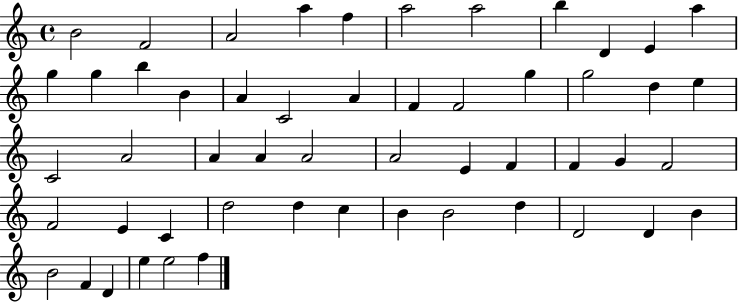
{
  \clef treble
  \time 4/4
  \defaultTimeSignature
  \key c \major
  b'2 f'2 | a'2 a''4 f''4 | a''2 a''2 | b''4 d'4 e'4 a''4 | \break g''4 g''4 b''4 b'4 | a'4 c'2 a'4 | f'4 f'2 g''4 | g''2 d''4 e''4 | \break c'2 a'2 | a'4 a'4 a'2 | a'2 e'4 f'4 | f'4 g'4 f'2 | \break f'2 e'4 c'4 | d''2 d''4 c''4 | b'4 b'2 d''4 | d'2 d'4 b'4 | \break b'2 f'4 d'4 | e''4 e''2 f''4 | \bar "|."
}